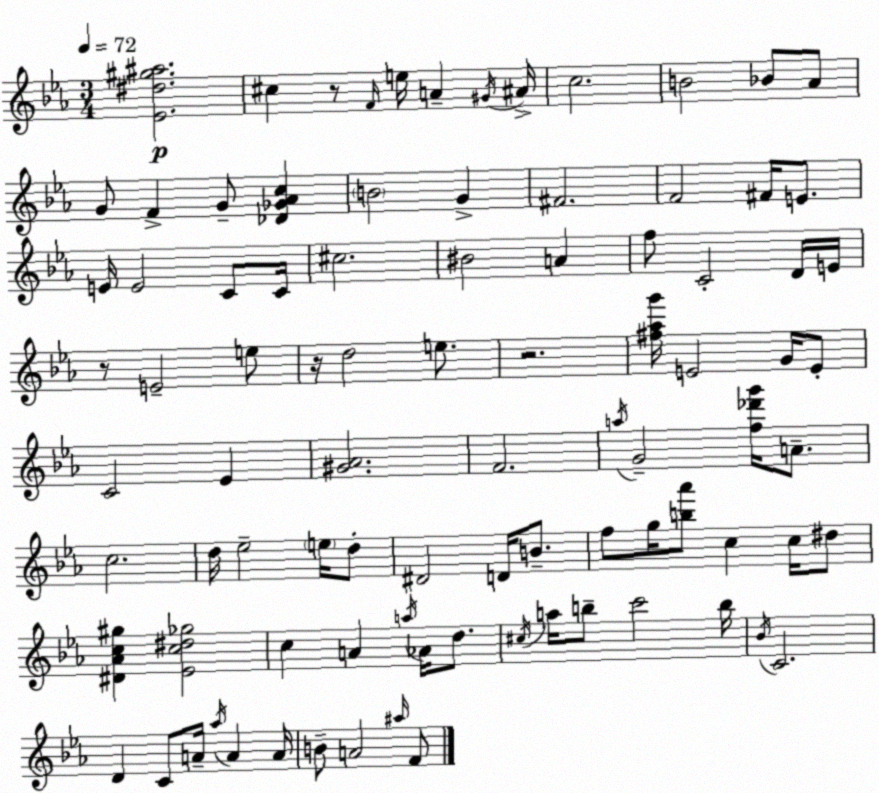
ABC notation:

X:1
T:
M:3/4
L:1/8
Q:1/4=72
K:Eb
!p![E^d^g^a]6 | ^c2 z {F/2} =e/2 !tenuto!=A2 {/^G/2} !accent!^A/2 | c6 | =B4 _B A |
G !accent!F2 !tenuto!G [_D_GAc]2 | =B4 !accent!G2 | ^F6 | F4 ^F/2 =E3/2 |
=E/2 =E4 C C/2 | ^c6 | ^B4 =A2 | f .C4 D/2 =E/2 |
z !tenuto!=E4 =e | z/2 d4 =e3/2 | z6 | [^fag']/2 =E4 G/2 .=E |
C4 E2 | [^GA]6 | F6 | {/=a/2} !tenuto!G4 [f_d'g']/2 !tenuto!=A3/2 |
c6 | d/2 !tenuto!e4 =e/2 .d | ^D4 =D/2 !tenuto!=B3/2 | f g/2 [=ba'] c2 c/2 ^d |
[^DAc^g]2 [Ec^d_g]4 | c2 =A2 {/=a/2} _A/2 d3/2 | {/^c/2} =a/2 !tenuto!=b =c'4 =b/2 | {/B/2} C6 |
D2 C !tenuto!=A/2 {/_a/2} =A2 =A/2 | !tenuto!=B =A4 {^a/2} F |]